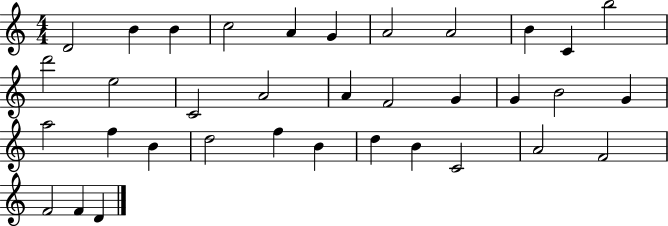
{
  \clef treble
  \numericTimeSignature
  \time 4/4
  \key c \major
  d'2 b'4 b'4 | c''2 a'4 g'4 | a'2 a'2 | b'4 c'4 b''2 | \break d'''2 e''2 | c'2 a'2 | a'4 f'2 g'4 | g'4 b'2 g'4 | \break a''2 f''4 b'4 | d''2 f''4 b'4 | d''4 b'4 c'2 | a'2 f'2 | \break f'2 f'4 d'4 | \bar "|."
}